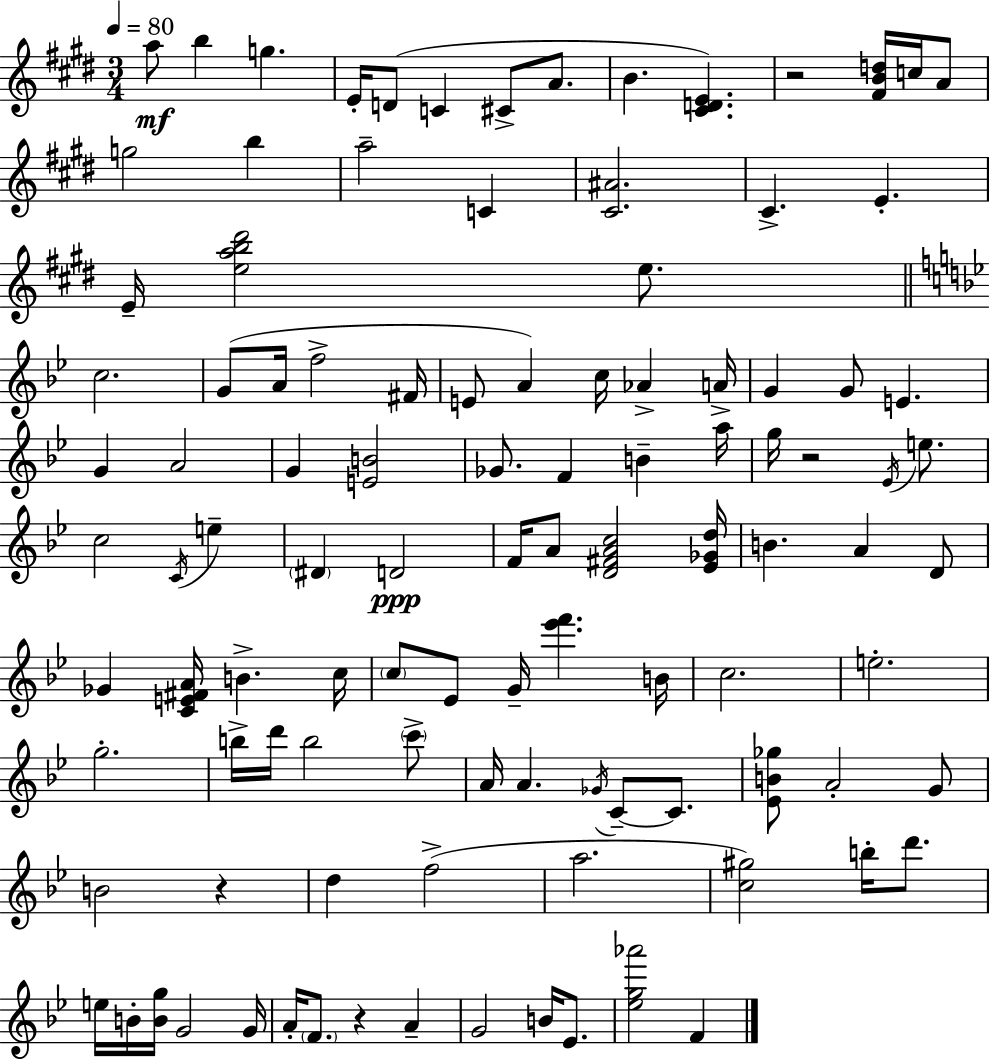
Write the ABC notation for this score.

X:1
T:
M:3/4
L:1/8
Q:1/4=80
K:E
!mf!a b2 =g3 | .E/2 (=D =C2 !accent!^C A3/2 | B3 [C=DE]3) | z4 [FB=d]/2 =c/2 A |
=g4 b2 | !tenuto!a4 =C2 | [C^A]6 | !accent!C3 .E3 |
!tenuto!E/2 [eabd']4 e3/2 ||
K:Bb
c6 | (G A/2 !accent!f4 ^F/2 | =E A2) c/2 !accent!_A2 !accent!=A/2 | G2 G =E3 |
G2 A4 | G2 [=E=B]4 | _G3/2 F2 !tenuto!=B2 a/2 | g/2 z4 {/E/2} =e3/2 |
c4 {/C/2} !tenuto!=e2 | ^D2 !ppp!=D4 | F/2 A [D^FAc]4 [E_Gd]/2 | =B3 A2 D |
_G2 [C=E^FA]/2 !accent!=B3 c/2 | c E !tenuto!G/2 [e'f']3 =B/2 | c6 | .=e6 |
.g6 | !accent!=b/2 d'/2 =b4 !accent!c' | A/2 A3 {/_G/2} !tenuto!C- C3/2 | [E=B_g] .A4 =G |
=B4 z2 | d2 (!accent!f4 | a6 | [c^g]4) .=b/2 d'3/2 |
=e/2 .=B/2 [=Bg]/2 G4 G/2 | .A/2 F3/2 z2 !tenuto!A2 | G4 =B/2 E3/2 | [eg_a']4 F2 |]